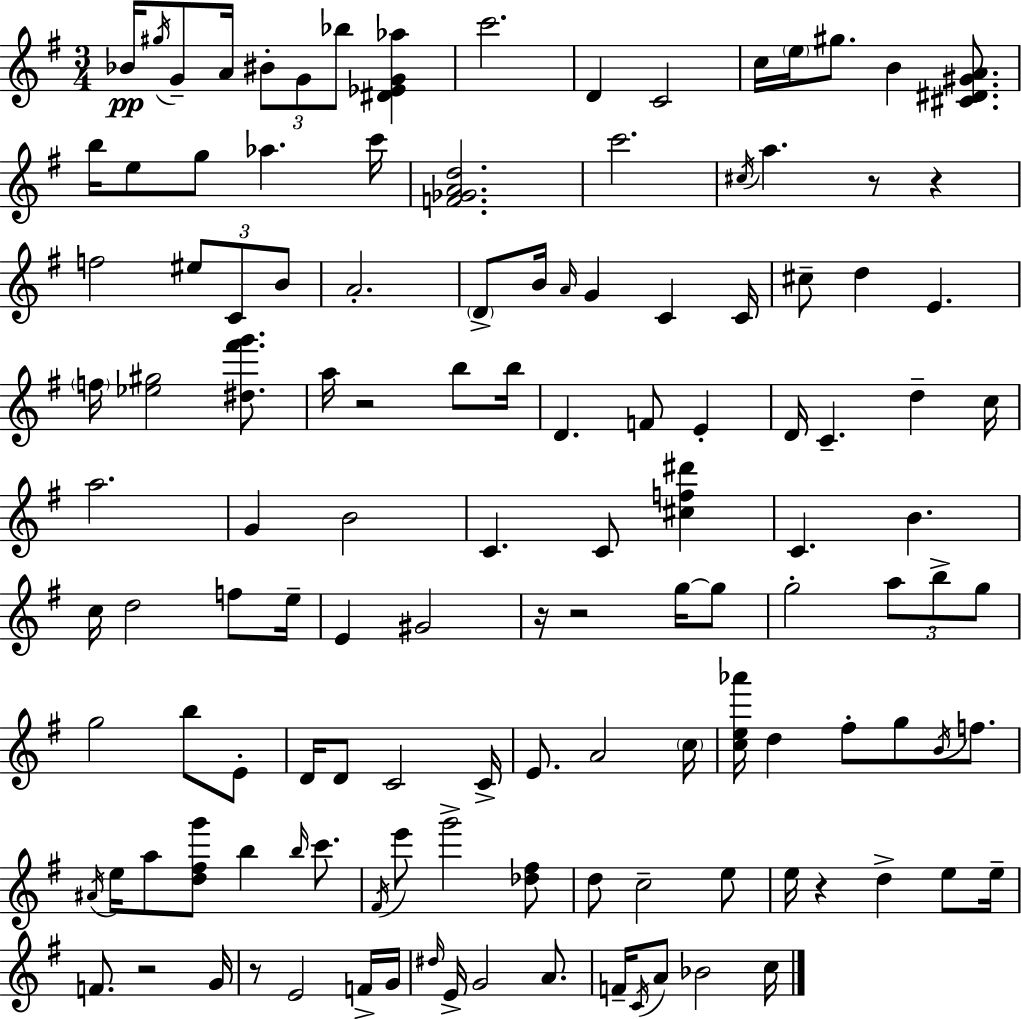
{
  \clef treble
  \numericTimeSignature
  \time 3/4
  \key e \minor
  bes'16\pp \acciaccatura { gis''16 } g'8-- a'16 \tuplet 3/2 { bis'8-. g'8 bes''8 } <dis' ees' g' aes''>4 | c'''2. | d'4 c'2 | c''16 \parenthesize e''16 gis''8. b'4 <cis' dis' gis' a'>8. | \break b''16 e''8 g''8 aes''4. c'''16 | <f' ges' a' d''>2. | c'''2. | \acciaccatura { cis''16 } a''4. r8 r4 | \break f''2 \tuplet 3/2 { eis''8 c'8 b'8 } | a'2.-. | \parenthesize d'8-> b'16 \grace { a'16 } g'4 c'4 c'16 | cis''8-- d''4 e'4. | \break \parenthesize f''16 <ees'' gis''>2 <dis'' fis''' g'''>8. | a''16 r2 b''8 b''16 | d'4. f'8 e'4-. | d'16 c'4.-- d''4-- c''16 | \break a''2. | g'4 b'2 | c'4. c'8 <cis'' f'' dis'''>4 | c'4. b'4. | \break c''16 d''2 f''8 e''16-- | e'4 gis'2 | r16 r2 g''16~ g''8 | g''2-. \tuplet 3/2 { a''8 b''8-> g''8 } | \break g''2 b''8 e'8-. | d'16 d'8 c'2 c'16-> | e'8. a'2 \parenthesize c''16 | <c'' e'' aes'''>16 d''4 fis''8-. g''8 \acciaccatura { b'16 } f''8. | \break \acciaccatura { ais'16 } e''16 a''8 <d'' fis'' g'''>8 b''4 \grace { b''16 } c'''8. | \acciaccatura { fis'16 } e'''8 g'''2-> <des'' fis''>8 | d''8 c''2-- e''8 | e''16 r4 d''4-> e''8 e''16-- | \break f'8. r2 g'16 | r8 e'2 f'16-> g'16 | \grace { dis''16 } e'16-> g'2 a'8. | f'16-- \acciaccatura { c'16 } a'8 bes'2 c''16 | \break \bar "|."
}